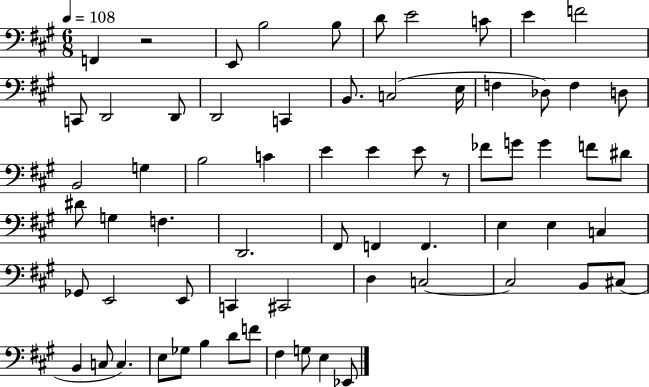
{
  \clef bass
  \numericTimeSignature
  \time 6/8
  \key a \major
  \tempo 4 = 108
  f,4 r2 | e,8 b2 b8 | d'8 e'2 c'8 | e'4 f'2 | \break c,8 d,2 d,8 | d,2 c,4 | b,8. c2( e16 | f4 des8) f4 d8 | \break b,2 g4 | b2 c'4 | e'4 e'4 e'8 r8 | fes'8 g'8 g'4 f'8 dis'8 | \break dis'8 g4 f4. | d,2. | fis,8 f,4 f,4. | e4 e4 c4 | \break ges,8 e,2 e,8 | c,4 cis,2 | d4 c2~ | c2 b,8 cis8( | \break b,4 c8 c4.) | e8 ges8 b4 d'8 f'8 | fis4 g8 e4 ees,8 | \bar "|."
}